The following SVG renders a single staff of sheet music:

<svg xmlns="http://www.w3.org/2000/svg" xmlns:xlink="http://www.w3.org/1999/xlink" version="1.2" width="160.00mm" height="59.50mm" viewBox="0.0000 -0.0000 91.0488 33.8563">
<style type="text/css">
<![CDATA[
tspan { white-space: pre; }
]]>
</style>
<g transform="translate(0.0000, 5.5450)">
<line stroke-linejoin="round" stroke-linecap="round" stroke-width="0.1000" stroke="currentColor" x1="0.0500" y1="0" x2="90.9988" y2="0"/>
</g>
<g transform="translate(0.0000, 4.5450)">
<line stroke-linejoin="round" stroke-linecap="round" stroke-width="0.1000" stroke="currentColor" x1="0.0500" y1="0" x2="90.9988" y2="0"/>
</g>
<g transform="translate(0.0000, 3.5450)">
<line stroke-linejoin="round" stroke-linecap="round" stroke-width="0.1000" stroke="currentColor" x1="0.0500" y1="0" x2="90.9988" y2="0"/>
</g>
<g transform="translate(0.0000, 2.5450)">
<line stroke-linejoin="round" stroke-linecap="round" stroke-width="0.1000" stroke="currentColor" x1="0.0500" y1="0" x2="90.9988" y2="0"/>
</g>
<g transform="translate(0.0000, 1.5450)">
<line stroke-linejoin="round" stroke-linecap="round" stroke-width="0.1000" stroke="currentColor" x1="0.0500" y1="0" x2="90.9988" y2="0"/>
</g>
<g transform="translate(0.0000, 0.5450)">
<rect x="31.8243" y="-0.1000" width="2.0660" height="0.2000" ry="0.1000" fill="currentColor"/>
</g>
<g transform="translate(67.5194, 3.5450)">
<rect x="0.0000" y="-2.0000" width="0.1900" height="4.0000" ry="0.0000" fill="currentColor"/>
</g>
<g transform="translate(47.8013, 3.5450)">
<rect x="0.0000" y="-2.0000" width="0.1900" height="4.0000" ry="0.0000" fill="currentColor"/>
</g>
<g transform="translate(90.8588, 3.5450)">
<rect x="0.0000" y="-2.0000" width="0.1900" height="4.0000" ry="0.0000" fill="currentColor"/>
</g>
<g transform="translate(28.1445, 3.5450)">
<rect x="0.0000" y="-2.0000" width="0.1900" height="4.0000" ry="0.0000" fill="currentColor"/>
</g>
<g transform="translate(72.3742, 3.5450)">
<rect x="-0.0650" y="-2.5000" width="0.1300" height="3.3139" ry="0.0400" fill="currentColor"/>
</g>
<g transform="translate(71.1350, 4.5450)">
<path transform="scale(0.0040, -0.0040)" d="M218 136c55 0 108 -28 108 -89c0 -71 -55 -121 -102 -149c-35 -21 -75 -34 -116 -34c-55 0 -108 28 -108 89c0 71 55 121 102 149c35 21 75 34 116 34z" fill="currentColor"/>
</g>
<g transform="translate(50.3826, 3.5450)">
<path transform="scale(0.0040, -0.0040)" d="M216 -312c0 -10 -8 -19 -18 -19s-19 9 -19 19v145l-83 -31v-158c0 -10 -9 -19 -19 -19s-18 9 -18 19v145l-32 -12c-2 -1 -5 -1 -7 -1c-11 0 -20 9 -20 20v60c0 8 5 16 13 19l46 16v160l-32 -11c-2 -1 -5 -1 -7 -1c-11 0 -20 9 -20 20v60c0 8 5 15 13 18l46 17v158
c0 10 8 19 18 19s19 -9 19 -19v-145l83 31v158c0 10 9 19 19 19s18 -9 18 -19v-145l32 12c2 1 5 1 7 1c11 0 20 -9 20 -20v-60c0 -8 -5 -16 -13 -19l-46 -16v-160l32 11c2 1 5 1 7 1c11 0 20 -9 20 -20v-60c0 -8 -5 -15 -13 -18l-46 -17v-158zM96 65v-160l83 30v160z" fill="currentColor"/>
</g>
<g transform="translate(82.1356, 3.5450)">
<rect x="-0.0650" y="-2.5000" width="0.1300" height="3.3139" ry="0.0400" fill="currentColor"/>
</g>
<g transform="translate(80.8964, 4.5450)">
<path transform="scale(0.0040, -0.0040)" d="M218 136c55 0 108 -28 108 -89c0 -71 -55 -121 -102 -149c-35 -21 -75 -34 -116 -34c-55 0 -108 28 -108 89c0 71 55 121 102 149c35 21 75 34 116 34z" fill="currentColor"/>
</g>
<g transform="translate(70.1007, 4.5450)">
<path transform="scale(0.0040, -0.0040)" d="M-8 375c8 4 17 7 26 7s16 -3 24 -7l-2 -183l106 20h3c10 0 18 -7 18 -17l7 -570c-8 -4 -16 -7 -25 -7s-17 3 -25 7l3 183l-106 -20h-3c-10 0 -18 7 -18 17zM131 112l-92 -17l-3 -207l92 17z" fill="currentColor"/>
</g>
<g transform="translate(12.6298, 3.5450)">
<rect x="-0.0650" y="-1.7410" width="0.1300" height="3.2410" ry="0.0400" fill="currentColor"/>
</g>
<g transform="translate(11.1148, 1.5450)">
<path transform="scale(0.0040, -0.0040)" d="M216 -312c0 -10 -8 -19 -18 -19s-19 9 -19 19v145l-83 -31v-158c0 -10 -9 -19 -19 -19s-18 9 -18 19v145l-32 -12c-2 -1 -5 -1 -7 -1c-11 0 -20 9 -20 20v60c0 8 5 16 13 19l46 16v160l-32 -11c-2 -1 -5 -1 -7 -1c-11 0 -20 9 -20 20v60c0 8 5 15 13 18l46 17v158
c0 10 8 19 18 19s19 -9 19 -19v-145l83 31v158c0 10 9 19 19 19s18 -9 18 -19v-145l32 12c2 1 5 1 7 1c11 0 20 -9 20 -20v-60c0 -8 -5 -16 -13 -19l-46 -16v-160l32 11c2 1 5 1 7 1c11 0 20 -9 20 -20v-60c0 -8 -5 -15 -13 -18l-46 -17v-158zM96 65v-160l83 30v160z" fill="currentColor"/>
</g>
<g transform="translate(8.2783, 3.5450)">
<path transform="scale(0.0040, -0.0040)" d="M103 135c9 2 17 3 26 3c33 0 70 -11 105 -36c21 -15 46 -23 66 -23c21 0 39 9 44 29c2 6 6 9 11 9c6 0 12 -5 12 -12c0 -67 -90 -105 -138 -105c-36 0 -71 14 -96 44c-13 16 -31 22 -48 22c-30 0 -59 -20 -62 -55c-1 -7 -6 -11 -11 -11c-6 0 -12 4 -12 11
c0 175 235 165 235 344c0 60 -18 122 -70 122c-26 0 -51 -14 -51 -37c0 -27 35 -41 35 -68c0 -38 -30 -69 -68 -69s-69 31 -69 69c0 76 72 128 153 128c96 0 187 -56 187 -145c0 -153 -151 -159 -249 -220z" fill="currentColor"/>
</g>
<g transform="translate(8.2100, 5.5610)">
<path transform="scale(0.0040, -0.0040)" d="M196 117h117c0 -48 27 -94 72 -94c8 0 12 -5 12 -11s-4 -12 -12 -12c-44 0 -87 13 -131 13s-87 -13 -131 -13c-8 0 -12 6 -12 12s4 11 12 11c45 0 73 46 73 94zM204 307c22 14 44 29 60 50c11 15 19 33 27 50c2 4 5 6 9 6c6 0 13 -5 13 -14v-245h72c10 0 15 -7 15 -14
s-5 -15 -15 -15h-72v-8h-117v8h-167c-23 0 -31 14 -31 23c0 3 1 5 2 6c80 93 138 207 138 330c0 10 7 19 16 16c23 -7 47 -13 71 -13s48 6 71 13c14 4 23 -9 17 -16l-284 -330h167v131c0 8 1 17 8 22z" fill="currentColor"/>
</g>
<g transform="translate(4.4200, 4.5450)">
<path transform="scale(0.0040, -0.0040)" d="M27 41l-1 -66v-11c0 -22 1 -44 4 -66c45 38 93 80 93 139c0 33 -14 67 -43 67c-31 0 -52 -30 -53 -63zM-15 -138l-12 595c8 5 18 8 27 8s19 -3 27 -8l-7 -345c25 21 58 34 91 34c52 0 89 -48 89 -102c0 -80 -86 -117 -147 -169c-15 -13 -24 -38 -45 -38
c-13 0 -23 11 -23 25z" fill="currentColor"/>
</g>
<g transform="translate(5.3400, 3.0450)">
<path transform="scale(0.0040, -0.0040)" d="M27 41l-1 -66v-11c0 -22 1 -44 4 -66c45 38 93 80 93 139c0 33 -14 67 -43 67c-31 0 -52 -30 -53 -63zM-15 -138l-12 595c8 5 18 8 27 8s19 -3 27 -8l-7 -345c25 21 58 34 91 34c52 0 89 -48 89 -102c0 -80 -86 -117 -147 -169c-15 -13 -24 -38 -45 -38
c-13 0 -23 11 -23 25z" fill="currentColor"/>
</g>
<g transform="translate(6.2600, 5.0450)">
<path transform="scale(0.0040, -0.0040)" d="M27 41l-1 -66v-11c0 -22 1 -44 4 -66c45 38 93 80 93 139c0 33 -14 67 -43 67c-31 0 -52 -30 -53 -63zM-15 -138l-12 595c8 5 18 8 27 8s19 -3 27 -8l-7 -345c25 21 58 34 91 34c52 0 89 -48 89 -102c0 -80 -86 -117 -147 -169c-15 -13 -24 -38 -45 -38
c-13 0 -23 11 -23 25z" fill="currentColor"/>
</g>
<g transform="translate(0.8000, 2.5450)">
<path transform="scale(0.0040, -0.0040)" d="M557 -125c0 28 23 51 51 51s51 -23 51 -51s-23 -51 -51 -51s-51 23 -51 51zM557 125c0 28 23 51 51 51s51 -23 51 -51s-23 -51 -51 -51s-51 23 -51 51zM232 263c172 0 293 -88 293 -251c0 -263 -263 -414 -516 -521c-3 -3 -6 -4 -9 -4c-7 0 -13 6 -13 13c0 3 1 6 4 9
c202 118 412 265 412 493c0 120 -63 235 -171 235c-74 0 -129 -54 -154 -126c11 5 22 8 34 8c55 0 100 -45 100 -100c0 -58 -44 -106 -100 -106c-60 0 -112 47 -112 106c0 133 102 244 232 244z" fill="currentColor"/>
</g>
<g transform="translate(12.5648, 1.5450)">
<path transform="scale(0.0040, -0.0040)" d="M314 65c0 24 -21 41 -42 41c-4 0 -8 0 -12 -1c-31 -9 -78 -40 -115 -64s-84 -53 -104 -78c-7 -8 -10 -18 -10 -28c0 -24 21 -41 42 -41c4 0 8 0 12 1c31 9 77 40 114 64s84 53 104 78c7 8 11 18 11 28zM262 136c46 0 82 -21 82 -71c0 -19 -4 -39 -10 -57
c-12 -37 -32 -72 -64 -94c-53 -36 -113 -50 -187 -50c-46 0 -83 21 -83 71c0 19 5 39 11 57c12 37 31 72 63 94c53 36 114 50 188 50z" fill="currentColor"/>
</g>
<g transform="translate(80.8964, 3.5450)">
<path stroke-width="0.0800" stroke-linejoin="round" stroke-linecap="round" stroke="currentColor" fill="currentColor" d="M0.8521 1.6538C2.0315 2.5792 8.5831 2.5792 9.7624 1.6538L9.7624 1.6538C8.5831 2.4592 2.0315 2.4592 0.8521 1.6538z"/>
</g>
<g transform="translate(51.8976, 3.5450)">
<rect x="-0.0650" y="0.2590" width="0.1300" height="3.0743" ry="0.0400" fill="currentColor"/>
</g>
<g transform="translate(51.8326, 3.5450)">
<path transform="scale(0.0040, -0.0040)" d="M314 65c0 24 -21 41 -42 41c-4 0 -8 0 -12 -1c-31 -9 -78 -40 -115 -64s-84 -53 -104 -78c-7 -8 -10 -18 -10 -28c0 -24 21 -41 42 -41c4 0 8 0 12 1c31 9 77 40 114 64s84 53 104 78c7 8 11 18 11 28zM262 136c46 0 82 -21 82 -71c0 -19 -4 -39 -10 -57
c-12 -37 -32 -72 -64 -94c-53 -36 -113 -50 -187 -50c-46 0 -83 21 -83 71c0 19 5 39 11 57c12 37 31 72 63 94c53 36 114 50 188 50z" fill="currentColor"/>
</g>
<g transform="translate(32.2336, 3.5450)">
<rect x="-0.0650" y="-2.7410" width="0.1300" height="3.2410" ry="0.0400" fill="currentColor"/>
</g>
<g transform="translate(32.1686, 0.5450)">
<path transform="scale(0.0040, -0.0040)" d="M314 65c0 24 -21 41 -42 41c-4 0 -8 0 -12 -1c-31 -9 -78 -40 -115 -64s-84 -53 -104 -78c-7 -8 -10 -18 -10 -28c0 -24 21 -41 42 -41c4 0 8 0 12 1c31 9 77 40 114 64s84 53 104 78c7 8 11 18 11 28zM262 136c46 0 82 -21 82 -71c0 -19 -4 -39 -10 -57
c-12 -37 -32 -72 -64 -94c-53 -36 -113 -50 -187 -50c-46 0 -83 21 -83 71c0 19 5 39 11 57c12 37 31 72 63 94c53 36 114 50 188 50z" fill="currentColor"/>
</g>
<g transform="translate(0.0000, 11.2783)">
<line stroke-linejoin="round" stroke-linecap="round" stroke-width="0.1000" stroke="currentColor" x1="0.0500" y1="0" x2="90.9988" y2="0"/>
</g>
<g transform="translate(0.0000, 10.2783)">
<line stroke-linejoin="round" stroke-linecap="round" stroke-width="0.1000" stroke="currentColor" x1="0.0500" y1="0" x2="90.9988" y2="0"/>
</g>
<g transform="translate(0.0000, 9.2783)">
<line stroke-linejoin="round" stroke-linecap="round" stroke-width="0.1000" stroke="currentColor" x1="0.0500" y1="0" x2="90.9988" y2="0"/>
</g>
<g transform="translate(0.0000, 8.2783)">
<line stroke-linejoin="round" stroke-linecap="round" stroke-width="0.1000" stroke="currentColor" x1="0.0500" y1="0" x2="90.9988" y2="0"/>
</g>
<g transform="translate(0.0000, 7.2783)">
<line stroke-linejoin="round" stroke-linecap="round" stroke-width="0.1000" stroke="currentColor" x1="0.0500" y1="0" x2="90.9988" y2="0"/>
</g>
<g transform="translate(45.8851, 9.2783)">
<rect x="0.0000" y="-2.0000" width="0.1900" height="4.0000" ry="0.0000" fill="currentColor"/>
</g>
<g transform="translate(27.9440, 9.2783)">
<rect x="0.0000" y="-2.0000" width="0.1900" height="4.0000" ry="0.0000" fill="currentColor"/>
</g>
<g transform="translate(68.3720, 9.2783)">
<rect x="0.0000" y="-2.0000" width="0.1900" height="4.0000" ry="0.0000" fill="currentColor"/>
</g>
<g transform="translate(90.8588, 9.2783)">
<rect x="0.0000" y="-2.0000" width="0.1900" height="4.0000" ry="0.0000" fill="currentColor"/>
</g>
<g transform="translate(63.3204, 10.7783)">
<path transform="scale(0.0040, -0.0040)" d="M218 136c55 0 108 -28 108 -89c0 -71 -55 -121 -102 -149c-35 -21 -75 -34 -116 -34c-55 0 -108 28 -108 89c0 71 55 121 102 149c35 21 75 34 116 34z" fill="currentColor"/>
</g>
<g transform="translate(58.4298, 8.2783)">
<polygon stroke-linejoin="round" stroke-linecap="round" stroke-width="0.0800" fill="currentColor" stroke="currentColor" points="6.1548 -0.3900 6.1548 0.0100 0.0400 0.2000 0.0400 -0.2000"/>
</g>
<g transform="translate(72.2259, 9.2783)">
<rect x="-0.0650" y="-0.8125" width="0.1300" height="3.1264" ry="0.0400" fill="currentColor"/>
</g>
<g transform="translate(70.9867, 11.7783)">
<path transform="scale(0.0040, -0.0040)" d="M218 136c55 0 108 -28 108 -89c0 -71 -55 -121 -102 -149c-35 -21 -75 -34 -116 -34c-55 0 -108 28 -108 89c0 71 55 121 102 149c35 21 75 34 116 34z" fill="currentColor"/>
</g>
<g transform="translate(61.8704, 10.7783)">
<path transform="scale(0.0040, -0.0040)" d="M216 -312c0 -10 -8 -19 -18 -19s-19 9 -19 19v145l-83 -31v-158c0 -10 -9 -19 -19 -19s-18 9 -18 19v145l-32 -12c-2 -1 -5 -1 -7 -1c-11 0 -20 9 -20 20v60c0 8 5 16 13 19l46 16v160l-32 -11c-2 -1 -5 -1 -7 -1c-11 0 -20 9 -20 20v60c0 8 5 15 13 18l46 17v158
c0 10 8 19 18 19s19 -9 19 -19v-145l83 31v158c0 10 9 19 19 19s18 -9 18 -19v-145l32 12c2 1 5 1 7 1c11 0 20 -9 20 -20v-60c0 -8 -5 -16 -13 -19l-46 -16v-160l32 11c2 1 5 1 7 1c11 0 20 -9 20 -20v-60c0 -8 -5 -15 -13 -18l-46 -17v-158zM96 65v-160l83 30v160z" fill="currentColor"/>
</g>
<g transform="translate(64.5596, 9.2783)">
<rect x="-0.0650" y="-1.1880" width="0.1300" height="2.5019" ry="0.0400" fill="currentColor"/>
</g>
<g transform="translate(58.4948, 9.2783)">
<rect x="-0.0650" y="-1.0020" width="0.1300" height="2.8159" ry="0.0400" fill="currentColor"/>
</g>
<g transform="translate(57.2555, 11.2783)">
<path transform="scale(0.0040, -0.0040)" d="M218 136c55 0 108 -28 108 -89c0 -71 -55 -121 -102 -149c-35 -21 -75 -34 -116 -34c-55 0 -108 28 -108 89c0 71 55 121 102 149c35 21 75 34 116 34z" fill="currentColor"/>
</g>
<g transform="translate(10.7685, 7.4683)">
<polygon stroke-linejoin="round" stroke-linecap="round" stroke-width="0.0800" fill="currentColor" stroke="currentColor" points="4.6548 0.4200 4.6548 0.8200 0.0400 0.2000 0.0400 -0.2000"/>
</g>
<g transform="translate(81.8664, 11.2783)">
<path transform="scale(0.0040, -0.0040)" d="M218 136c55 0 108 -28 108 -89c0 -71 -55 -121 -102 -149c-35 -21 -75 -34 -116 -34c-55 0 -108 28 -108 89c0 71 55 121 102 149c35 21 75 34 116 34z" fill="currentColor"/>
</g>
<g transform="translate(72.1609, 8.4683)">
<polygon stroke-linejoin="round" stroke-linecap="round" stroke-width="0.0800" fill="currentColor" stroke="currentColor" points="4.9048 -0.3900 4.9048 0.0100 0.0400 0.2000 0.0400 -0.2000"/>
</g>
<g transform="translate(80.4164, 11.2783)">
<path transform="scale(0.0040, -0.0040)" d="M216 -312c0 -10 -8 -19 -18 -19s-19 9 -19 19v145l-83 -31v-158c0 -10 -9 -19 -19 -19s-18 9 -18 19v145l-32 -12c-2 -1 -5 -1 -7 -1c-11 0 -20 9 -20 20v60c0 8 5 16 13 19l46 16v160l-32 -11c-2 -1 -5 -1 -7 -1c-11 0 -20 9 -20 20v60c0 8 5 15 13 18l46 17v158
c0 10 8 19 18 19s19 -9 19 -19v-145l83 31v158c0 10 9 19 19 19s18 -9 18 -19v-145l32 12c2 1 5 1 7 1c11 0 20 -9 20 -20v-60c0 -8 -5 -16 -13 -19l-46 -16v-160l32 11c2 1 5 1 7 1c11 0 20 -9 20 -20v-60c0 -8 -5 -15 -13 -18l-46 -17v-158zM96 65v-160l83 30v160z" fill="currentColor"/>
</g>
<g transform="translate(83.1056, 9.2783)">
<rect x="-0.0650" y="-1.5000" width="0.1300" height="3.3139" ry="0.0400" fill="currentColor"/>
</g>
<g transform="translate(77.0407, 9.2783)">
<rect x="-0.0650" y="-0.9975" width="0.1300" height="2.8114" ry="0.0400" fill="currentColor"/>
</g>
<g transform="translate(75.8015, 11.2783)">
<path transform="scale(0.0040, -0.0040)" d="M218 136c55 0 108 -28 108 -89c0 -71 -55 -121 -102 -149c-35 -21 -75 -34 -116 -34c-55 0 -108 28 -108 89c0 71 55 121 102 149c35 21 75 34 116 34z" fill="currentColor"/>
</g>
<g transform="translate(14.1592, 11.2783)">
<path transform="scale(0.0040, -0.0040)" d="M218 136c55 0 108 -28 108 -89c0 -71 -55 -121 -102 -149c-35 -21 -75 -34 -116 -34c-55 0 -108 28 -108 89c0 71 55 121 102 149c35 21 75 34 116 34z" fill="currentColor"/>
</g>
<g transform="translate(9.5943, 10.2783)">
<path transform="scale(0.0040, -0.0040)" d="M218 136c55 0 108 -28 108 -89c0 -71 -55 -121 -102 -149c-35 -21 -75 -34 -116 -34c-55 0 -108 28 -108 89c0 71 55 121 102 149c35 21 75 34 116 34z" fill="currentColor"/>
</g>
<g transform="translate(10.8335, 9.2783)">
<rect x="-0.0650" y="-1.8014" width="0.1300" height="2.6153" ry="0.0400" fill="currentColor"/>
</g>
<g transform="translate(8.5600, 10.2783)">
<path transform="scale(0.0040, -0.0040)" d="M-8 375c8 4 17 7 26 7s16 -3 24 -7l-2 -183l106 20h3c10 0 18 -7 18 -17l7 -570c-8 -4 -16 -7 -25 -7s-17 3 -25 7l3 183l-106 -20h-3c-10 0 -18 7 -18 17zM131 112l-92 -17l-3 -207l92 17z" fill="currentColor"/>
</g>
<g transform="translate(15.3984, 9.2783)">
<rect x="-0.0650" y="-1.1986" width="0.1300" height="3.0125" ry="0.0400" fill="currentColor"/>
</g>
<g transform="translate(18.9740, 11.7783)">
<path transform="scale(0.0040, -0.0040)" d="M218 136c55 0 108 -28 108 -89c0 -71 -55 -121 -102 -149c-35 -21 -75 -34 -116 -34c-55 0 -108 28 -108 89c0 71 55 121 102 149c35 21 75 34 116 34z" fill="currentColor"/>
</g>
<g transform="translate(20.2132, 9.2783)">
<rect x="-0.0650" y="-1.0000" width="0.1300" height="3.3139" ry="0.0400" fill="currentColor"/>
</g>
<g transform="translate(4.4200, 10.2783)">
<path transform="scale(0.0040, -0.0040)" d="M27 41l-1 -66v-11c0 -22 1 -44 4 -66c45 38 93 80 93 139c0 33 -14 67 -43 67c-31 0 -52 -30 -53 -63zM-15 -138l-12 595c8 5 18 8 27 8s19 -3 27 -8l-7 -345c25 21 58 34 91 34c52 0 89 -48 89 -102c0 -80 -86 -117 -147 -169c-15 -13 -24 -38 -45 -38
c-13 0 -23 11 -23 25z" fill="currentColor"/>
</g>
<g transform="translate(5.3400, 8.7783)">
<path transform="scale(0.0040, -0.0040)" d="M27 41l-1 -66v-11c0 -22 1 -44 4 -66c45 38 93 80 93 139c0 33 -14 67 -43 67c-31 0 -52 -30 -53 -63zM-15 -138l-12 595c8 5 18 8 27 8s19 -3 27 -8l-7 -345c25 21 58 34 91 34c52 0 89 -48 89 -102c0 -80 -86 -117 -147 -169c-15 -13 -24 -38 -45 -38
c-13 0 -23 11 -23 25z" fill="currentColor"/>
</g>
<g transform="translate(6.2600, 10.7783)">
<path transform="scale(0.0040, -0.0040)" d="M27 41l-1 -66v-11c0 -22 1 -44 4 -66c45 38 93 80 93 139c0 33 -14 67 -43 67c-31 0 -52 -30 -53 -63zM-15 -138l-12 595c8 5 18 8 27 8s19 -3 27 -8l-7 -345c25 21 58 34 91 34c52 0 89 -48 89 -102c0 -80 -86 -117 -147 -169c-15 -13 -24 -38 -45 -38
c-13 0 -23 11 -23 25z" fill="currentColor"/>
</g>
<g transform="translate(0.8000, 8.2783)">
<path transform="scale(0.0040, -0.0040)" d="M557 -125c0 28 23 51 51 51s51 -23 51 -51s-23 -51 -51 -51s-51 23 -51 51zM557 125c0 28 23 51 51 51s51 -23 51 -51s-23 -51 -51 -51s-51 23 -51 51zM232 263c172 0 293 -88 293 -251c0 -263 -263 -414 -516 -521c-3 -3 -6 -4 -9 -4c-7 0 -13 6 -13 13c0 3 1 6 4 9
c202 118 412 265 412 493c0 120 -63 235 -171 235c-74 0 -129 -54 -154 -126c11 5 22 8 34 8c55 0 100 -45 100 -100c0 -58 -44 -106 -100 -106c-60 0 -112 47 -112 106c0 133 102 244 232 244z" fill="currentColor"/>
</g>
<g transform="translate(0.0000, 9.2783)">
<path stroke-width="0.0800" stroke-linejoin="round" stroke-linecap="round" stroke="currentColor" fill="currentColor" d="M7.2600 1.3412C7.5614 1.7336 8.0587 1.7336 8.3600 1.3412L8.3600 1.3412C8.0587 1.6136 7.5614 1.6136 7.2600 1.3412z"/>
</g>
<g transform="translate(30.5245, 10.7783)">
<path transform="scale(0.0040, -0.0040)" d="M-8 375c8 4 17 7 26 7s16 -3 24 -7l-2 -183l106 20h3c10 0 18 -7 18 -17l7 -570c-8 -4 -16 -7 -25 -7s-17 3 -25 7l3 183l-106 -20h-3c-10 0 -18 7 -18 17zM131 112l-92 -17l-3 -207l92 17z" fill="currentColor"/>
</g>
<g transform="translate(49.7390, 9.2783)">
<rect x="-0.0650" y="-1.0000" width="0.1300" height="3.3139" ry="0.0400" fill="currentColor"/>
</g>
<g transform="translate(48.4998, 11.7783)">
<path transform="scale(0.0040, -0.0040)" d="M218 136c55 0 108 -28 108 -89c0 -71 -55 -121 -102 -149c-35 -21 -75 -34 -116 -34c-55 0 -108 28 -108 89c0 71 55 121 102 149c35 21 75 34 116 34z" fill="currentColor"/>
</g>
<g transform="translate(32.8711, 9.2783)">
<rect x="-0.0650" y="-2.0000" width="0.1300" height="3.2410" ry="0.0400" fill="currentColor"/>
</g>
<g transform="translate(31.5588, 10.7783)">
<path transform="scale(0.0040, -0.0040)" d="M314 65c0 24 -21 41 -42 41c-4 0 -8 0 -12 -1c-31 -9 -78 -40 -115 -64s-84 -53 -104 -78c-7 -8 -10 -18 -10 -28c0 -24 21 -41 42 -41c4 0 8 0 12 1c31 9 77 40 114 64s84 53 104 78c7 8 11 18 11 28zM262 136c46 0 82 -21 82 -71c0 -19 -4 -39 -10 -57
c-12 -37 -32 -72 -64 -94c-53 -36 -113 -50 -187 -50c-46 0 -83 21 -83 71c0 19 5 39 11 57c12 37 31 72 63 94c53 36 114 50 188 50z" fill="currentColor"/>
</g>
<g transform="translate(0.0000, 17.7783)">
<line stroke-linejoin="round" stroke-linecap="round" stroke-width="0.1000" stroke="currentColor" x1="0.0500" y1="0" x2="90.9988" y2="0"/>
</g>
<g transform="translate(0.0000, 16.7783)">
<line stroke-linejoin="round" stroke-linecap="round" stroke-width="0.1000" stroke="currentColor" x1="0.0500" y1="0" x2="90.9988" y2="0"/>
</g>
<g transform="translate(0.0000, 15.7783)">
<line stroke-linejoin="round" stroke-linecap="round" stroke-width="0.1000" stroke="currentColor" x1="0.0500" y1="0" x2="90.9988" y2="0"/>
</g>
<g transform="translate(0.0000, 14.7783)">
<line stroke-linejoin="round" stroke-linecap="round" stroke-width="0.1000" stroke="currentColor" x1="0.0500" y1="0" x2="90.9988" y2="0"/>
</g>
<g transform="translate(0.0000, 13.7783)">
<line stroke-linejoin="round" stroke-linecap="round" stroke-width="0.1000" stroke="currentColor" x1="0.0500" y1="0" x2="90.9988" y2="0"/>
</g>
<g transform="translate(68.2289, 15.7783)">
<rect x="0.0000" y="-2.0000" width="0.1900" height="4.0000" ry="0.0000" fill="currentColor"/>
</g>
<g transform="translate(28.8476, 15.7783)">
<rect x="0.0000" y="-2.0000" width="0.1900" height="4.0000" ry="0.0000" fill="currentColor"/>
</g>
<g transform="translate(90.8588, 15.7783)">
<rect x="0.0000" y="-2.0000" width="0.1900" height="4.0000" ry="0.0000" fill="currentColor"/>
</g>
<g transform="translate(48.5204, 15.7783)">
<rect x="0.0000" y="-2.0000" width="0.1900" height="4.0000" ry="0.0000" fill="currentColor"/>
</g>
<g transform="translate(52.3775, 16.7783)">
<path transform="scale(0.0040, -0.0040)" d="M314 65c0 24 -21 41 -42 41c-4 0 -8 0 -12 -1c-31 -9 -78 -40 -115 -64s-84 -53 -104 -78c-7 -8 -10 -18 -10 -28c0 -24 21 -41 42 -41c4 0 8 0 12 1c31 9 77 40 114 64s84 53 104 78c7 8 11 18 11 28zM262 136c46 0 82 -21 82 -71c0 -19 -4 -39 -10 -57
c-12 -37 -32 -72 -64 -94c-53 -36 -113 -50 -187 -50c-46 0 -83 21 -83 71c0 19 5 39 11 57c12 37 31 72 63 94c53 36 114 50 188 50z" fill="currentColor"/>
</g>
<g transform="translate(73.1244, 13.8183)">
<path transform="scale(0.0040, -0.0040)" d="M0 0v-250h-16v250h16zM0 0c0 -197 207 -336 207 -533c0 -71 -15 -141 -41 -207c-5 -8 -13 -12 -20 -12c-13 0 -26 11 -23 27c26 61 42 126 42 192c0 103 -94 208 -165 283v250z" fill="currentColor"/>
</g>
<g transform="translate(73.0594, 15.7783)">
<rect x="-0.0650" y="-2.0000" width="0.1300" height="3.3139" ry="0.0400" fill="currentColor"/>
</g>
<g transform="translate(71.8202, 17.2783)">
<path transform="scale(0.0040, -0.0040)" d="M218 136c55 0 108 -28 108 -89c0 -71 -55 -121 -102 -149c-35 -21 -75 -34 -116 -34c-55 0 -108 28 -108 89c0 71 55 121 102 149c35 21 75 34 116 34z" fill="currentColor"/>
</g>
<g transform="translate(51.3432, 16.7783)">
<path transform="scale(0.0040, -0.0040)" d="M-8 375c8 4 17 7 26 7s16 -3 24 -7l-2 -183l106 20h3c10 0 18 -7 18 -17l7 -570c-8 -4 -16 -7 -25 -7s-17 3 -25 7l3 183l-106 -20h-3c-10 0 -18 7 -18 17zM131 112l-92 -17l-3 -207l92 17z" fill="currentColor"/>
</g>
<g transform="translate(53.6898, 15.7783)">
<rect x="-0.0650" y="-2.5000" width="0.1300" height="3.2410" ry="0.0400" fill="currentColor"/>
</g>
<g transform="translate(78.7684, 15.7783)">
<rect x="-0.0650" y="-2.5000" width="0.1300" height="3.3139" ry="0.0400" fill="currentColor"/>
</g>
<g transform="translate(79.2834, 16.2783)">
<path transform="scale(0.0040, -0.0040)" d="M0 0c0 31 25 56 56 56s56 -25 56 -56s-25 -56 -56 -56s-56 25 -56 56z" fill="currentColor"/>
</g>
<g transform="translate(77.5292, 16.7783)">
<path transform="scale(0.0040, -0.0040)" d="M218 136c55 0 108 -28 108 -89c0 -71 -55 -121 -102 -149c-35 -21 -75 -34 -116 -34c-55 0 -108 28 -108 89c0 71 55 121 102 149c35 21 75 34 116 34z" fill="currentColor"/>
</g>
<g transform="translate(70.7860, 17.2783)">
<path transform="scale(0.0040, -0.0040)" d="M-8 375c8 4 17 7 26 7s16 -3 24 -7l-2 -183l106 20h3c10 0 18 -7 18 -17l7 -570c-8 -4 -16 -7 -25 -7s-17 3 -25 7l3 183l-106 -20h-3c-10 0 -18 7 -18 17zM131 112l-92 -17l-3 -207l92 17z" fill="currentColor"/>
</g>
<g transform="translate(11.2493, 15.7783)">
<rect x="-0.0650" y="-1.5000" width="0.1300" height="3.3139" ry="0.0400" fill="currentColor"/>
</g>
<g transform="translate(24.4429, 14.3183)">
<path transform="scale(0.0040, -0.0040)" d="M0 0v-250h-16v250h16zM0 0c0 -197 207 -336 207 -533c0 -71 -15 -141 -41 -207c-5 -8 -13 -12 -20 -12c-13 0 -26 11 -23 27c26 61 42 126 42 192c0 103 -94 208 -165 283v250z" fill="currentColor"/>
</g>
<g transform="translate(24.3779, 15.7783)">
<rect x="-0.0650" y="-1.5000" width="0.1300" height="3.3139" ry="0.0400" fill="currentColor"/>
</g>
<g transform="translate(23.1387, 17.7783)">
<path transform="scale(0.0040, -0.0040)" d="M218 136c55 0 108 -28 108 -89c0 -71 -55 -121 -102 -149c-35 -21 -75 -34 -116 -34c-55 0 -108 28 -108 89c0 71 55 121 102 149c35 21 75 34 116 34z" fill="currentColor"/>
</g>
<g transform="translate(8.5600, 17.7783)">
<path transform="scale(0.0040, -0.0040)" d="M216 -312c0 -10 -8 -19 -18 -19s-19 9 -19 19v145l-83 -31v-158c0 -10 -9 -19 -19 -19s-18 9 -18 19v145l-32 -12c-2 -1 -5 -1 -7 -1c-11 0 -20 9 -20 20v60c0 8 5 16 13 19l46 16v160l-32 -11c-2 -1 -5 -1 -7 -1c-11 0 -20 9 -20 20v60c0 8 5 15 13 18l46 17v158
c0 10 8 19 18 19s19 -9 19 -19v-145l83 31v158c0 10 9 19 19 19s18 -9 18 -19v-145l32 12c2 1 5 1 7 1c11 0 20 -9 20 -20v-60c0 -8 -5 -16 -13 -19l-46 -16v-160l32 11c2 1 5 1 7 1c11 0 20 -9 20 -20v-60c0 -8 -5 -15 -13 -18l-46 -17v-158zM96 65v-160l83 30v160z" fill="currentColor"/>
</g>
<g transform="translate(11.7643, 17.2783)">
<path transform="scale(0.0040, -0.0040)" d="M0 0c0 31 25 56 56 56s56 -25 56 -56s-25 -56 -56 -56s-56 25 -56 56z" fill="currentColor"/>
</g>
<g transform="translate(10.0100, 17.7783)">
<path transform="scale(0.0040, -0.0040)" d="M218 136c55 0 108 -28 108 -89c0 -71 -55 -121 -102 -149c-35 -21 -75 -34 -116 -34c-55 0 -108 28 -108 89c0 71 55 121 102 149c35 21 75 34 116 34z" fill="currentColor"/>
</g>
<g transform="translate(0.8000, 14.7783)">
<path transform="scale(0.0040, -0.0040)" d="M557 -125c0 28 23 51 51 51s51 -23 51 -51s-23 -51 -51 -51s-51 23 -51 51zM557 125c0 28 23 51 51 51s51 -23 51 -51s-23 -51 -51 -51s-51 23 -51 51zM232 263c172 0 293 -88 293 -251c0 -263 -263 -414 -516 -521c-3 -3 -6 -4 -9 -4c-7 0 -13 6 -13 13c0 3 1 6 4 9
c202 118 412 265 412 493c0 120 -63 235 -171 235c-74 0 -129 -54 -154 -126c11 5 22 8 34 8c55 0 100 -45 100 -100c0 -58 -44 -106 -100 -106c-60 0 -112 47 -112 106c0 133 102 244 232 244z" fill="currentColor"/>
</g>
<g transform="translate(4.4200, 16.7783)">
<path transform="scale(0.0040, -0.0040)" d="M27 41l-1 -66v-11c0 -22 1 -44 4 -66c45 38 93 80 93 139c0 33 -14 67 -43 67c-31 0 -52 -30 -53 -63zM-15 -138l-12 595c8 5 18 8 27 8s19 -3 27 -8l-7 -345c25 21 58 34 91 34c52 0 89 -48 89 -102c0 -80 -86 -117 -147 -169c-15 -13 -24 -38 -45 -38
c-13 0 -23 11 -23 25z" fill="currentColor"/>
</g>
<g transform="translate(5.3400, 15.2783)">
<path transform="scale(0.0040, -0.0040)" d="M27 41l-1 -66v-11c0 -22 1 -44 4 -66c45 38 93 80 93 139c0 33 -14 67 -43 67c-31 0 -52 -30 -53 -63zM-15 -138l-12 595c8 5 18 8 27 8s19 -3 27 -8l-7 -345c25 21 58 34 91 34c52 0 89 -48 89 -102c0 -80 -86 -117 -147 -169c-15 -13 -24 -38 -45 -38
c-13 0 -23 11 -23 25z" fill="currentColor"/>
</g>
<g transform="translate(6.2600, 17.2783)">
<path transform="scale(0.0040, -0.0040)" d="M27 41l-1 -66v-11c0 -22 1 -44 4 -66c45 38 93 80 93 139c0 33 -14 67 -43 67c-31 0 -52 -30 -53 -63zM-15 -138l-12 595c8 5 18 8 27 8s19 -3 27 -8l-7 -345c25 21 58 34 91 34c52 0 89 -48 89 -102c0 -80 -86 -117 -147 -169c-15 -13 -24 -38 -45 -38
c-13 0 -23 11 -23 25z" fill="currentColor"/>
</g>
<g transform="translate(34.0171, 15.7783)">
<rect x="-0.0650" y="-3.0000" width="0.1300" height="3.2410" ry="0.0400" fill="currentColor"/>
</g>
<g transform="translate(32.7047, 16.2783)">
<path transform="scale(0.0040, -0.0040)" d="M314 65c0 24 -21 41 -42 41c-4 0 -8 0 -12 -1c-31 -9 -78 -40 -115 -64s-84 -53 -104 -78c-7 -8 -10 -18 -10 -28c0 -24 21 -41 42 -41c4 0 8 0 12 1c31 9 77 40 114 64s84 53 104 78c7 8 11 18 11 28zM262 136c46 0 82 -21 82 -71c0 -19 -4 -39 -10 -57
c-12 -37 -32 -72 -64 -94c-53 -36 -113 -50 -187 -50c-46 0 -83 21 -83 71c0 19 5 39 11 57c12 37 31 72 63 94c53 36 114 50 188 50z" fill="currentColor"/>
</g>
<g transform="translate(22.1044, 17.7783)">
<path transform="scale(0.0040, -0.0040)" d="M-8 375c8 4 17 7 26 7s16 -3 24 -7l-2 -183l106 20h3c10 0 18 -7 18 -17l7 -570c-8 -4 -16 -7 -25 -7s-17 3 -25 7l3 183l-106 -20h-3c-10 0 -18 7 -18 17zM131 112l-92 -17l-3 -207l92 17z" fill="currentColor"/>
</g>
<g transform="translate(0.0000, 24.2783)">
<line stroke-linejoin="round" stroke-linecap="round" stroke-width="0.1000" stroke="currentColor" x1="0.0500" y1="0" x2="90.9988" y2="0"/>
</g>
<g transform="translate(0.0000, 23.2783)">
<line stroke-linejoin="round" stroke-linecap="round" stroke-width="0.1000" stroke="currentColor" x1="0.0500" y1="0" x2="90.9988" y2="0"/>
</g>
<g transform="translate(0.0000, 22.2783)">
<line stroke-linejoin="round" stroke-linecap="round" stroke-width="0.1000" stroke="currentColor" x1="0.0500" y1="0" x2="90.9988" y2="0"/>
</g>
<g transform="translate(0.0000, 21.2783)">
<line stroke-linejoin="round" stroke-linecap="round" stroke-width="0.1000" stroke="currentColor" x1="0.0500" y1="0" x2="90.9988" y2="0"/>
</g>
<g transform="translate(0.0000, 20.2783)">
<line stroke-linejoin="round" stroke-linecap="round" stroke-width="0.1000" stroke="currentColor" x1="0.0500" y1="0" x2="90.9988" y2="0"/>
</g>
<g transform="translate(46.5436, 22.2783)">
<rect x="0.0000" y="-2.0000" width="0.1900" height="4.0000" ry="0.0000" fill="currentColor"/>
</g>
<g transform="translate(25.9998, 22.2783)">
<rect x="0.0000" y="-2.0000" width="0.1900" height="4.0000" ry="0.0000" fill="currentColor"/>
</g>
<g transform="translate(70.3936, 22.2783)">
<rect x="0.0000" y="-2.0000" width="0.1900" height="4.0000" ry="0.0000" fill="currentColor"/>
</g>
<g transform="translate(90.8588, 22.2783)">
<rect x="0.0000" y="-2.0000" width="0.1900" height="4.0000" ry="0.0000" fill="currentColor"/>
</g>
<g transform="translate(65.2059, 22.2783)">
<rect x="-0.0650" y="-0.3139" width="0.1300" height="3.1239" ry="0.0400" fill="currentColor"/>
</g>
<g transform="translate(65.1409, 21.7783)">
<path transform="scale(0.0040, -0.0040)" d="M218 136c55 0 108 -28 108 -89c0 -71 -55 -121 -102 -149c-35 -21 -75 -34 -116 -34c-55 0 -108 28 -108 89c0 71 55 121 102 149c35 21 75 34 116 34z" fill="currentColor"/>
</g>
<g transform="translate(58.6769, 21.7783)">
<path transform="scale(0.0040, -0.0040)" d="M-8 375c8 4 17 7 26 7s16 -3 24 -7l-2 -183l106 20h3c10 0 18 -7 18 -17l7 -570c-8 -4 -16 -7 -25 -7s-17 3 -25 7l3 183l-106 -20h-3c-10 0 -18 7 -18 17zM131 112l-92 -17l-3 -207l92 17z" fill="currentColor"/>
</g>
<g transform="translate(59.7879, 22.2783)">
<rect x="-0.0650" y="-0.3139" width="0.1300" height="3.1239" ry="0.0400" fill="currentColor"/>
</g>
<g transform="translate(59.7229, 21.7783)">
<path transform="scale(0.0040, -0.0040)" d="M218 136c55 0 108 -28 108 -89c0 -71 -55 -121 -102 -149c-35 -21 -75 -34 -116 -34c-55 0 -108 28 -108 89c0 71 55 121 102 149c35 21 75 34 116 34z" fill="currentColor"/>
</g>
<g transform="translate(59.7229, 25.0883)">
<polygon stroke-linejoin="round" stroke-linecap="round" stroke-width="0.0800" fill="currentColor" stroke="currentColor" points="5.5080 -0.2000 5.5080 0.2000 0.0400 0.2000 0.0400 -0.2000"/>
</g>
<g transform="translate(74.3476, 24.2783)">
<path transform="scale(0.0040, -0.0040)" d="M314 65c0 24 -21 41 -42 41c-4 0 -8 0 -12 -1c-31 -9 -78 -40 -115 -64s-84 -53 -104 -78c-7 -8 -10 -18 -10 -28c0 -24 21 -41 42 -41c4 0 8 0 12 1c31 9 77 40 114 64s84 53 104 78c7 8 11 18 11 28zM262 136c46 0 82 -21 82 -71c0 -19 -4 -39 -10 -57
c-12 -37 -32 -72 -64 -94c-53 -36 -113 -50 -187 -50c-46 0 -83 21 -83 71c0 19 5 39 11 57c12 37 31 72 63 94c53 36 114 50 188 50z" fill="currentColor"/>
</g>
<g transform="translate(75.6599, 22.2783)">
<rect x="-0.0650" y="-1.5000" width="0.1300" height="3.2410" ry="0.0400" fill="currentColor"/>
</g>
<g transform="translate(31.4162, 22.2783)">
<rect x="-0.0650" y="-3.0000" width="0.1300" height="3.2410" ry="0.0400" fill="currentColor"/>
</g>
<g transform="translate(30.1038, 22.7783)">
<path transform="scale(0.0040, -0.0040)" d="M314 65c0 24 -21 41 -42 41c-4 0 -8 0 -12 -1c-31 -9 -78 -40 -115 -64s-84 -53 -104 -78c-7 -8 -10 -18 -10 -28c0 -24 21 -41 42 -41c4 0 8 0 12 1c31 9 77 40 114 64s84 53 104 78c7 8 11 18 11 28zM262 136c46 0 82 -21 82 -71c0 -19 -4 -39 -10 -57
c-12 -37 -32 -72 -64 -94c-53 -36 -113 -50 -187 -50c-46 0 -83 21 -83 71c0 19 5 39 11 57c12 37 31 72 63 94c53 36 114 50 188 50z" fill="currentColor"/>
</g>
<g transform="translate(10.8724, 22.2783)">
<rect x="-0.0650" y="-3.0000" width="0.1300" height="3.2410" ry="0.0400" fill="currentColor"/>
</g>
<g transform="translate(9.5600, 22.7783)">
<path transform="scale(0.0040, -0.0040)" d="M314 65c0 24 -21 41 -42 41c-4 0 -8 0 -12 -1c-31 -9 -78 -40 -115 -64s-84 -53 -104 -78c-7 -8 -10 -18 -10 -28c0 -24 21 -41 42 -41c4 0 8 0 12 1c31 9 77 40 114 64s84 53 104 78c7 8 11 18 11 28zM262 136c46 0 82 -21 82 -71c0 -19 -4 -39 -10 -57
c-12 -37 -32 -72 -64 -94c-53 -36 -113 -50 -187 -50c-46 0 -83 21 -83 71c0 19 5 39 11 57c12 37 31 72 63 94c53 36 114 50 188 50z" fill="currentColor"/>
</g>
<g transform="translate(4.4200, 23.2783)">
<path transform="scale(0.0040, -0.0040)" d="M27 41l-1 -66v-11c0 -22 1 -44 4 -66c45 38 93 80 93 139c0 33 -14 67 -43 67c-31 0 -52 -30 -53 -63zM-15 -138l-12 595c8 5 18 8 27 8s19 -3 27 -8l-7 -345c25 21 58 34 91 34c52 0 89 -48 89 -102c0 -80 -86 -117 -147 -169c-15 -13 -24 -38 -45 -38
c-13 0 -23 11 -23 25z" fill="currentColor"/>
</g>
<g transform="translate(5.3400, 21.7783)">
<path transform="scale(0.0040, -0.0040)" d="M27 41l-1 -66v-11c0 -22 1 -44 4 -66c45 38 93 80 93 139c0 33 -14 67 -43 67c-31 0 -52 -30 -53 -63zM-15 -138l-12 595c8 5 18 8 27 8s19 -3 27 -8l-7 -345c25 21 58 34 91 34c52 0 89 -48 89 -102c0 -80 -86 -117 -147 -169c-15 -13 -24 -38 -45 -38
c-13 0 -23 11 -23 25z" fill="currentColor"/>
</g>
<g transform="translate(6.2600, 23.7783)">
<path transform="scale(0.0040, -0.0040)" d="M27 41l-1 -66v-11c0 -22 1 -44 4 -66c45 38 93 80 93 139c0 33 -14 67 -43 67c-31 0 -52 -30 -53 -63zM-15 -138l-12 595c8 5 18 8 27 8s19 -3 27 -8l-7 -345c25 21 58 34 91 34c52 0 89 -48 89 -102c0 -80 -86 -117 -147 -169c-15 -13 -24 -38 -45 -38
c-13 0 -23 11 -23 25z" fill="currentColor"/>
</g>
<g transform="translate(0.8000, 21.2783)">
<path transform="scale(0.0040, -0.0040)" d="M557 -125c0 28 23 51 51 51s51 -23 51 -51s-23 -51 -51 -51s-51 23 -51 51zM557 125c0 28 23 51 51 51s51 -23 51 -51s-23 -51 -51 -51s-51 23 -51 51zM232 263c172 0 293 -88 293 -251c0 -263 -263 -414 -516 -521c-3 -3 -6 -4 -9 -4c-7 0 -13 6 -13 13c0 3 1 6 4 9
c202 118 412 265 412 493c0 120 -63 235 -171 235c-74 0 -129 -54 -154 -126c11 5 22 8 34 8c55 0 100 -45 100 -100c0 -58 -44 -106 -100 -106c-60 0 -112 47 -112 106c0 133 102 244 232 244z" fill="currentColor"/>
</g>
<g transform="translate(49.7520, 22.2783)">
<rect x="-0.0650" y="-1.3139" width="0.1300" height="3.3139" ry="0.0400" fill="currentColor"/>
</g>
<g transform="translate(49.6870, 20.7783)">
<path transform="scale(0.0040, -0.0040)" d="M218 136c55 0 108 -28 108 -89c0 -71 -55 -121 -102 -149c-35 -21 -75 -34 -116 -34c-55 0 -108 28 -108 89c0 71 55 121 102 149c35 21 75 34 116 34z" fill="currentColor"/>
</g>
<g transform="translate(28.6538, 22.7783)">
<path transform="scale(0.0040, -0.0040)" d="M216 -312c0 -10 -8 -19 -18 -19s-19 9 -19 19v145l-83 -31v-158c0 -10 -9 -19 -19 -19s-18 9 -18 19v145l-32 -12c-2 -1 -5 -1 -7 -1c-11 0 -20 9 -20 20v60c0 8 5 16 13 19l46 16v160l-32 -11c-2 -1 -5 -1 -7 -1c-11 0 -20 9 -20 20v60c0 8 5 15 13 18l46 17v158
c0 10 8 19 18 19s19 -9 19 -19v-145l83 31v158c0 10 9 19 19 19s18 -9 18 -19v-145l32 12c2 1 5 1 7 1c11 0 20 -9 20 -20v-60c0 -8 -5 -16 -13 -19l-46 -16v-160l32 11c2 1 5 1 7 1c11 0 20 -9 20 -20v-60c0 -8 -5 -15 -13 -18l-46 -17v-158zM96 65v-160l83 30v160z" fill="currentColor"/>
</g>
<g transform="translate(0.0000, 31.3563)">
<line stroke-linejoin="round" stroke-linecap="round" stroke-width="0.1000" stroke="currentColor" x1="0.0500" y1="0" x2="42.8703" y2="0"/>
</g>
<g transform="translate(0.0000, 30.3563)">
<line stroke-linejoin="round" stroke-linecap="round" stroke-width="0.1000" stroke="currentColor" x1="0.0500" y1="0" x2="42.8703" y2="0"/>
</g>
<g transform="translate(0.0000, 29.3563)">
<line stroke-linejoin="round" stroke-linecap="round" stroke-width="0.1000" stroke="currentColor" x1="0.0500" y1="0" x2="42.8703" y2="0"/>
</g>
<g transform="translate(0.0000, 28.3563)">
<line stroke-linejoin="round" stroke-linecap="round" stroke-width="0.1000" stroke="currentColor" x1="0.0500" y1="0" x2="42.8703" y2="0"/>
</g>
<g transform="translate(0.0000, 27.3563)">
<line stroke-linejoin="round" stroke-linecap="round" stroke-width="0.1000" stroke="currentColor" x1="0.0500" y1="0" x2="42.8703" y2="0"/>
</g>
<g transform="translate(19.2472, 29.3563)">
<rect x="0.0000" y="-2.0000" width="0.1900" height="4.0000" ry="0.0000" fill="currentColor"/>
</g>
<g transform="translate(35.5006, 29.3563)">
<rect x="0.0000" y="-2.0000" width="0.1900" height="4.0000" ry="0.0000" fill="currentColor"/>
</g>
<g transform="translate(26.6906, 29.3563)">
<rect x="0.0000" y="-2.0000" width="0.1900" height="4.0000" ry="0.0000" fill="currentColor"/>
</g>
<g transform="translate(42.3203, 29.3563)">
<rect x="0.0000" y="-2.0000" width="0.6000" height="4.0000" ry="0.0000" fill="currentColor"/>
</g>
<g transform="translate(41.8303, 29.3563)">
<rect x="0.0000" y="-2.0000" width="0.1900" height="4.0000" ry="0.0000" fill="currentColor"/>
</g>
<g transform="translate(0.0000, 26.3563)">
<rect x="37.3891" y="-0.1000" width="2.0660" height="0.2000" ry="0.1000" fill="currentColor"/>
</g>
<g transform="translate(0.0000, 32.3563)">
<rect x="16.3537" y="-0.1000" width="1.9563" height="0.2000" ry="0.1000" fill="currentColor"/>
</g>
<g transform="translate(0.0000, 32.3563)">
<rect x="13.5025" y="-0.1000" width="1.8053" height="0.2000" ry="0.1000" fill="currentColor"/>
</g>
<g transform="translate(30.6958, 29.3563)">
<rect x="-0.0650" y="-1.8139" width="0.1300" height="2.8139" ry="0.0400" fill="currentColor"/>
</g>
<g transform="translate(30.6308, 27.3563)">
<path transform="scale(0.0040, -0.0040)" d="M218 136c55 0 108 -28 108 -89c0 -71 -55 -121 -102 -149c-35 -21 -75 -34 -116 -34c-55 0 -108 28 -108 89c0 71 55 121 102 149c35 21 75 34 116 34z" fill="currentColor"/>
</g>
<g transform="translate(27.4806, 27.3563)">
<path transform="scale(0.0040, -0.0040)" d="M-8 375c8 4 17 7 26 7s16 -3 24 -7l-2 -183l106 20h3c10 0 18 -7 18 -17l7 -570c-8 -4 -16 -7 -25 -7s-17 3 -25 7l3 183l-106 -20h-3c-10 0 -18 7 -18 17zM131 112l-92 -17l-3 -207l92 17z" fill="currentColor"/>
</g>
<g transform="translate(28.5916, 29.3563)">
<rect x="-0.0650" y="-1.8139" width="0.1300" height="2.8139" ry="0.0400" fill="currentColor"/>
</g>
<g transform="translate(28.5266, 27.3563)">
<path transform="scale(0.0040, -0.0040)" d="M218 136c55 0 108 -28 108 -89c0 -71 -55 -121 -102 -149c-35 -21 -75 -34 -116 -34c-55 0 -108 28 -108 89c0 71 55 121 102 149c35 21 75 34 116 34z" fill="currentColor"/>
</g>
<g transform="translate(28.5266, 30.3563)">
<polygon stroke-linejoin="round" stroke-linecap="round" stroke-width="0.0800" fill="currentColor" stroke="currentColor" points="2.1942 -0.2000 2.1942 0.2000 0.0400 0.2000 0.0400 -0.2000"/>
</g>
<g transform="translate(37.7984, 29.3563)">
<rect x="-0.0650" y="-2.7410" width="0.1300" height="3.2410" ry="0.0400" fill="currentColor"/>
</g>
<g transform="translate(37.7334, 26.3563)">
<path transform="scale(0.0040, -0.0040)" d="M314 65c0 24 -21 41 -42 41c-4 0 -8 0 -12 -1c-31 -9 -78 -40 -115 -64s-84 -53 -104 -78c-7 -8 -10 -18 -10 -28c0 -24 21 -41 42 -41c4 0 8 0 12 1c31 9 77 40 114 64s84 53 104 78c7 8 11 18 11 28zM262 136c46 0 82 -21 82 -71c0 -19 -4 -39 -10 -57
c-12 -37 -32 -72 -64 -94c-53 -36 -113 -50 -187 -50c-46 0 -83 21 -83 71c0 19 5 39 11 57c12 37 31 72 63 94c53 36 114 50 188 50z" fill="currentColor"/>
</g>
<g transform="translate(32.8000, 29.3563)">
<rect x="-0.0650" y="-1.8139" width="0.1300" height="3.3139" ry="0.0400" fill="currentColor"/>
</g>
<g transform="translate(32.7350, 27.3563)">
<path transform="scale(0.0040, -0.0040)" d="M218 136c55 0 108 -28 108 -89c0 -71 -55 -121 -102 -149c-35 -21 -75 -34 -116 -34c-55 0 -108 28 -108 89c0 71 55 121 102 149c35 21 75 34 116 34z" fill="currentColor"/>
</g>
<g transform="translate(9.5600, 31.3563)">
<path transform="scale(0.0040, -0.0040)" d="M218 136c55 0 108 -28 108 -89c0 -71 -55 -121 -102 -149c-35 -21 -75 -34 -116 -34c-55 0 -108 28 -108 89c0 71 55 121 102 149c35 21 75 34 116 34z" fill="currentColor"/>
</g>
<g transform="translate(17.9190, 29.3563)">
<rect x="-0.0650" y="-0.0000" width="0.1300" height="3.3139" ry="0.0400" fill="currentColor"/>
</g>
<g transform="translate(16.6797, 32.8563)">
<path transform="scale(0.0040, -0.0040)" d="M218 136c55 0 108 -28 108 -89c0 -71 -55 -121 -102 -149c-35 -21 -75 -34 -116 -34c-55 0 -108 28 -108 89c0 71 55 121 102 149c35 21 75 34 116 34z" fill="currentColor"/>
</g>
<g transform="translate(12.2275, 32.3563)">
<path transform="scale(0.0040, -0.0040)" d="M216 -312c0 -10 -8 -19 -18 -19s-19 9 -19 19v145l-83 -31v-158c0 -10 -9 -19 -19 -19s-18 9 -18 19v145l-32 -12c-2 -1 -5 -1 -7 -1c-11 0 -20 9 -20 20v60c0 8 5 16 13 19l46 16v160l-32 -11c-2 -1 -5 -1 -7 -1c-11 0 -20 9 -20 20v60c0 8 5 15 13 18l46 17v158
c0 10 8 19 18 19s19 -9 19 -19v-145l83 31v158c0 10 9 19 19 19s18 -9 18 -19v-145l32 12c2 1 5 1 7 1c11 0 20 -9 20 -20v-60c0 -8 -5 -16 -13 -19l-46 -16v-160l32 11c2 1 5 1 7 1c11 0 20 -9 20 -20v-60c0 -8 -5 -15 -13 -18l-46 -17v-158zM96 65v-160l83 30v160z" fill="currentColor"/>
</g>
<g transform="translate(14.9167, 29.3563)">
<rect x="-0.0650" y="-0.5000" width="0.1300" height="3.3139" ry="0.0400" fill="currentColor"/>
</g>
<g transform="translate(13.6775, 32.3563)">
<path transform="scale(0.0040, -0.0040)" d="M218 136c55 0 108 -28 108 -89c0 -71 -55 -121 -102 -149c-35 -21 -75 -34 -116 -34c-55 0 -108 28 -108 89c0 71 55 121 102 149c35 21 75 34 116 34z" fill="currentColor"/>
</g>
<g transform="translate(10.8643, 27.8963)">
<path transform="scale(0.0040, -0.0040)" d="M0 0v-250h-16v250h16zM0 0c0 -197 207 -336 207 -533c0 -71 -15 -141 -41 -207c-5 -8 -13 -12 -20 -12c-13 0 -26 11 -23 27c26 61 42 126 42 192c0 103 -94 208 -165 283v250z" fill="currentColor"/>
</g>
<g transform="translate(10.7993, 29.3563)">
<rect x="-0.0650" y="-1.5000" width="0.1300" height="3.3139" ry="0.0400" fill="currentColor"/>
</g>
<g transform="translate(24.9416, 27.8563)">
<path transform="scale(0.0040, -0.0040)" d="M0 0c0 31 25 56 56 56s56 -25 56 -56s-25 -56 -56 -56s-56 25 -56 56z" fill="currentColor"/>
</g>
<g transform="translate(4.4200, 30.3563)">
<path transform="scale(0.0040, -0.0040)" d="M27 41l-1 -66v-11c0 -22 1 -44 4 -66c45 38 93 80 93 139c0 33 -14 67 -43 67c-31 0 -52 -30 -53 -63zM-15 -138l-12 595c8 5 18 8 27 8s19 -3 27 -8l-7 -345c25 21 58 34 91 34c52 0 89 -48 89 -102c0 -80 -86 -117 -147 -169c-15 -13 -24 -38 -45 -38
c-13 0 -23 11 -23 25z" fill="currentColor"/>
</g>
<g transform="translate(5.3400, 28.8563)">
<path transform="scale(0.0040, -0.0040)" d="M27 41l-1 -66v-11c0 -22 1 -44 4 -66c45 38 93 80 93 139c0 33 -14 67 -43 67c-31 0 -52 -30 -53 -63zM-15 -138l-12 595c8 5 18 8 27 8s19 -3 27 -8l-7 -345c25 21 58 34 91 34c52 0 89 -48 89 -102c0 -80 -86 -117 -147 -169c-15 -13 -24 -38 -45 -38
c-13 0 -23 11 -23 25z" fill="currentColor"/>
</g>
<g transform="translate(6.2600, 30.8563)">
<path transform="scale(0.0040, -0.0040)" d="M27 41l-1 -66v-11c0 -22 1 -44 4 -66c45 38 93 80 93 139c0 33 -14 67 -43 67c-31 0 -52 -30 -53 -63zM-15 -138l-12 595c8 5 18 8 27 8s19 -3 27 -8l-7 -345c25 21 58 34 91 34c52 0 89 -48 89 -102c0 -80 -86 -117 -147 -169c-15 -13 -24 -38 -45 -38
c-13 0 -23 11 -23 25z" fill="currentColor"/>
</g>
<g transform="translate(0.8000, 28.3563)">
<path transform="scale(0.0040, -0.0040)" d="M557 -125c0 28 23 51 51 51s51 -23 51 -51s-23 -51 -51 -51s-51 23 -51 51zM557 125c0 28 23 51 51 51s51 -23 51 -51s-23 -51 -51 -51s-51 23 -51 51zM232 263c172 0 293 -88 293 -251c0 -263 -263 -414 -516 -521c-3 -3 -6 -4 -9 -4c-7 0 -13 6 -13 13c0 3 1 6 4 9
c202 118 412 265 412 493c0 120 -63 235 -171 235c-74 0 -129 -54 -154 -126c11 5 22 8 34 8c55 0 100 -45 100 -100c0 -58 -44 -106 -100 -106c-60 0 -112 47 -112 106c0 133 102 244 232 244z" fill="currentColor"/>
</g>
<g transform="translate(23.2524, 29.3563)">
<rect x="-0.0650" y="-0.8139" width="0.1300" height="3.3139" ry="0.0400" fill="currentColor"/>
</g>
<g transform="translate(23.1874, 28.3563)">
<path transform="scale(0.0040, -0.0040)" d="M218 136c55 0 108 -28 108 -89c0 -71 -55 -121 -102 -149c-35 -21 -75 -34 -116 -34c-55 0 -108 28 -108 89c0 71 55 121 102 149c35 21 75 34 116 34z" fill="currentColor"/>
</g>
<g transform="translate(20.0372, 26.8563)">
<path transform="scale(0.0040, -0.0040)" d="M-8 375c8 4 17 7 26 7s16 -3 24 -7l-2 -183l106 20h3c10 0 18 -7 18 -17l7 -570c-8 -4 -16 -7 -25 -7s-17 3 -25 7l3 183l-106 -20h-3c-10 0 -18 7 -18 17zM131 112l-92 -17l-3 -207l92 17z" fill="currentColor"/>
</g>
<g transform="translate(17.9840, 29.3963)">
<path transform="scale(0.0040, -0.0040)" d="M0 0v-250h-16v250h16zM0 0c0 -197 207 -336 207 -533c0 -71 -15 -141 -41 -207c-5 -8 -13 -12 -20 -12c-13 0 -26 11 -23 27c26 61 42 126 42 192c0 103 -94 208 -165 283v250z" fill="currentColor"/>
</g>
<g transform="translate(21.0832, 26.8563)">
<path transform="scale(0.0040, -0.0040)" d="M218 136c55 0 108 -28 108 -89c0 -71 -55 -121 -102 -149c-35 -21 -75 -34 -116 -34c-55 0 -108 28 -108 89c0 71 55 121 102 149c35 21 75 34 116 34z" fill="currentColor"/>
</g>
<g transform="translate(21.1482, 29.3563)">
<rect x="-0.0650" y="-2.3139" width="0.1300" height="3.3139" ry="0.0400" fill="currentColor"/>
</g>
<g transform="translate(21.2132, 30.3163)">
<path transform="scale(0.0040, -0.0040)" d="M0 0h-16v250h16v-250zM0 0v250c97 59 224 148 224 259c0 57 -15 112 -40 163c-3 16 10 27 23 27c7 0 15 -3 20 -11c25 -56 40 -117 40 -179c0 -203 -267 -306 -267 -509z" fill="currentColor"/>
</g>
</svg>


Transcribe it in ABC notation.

X:1
T:
M:2/4
L:1/8
K:Eb clef=bass
^A,4 | C4 | ^D,4 | =B,,2 =B,,2- |
=B,, G,, F,,2 | =A,,4 | F,,2 G,, ^A,, | F,, G,, ^G,,2 |
^G,,3 =G,, | C,4 | =B,,4 | =A,, B,,3 |
C,4 | ^C,4 | G,2 =E, =E, | G,,4 |
G,, ^E,,2 D,, | =B, F,3 | =A, =A, =A,2 | C4 |]